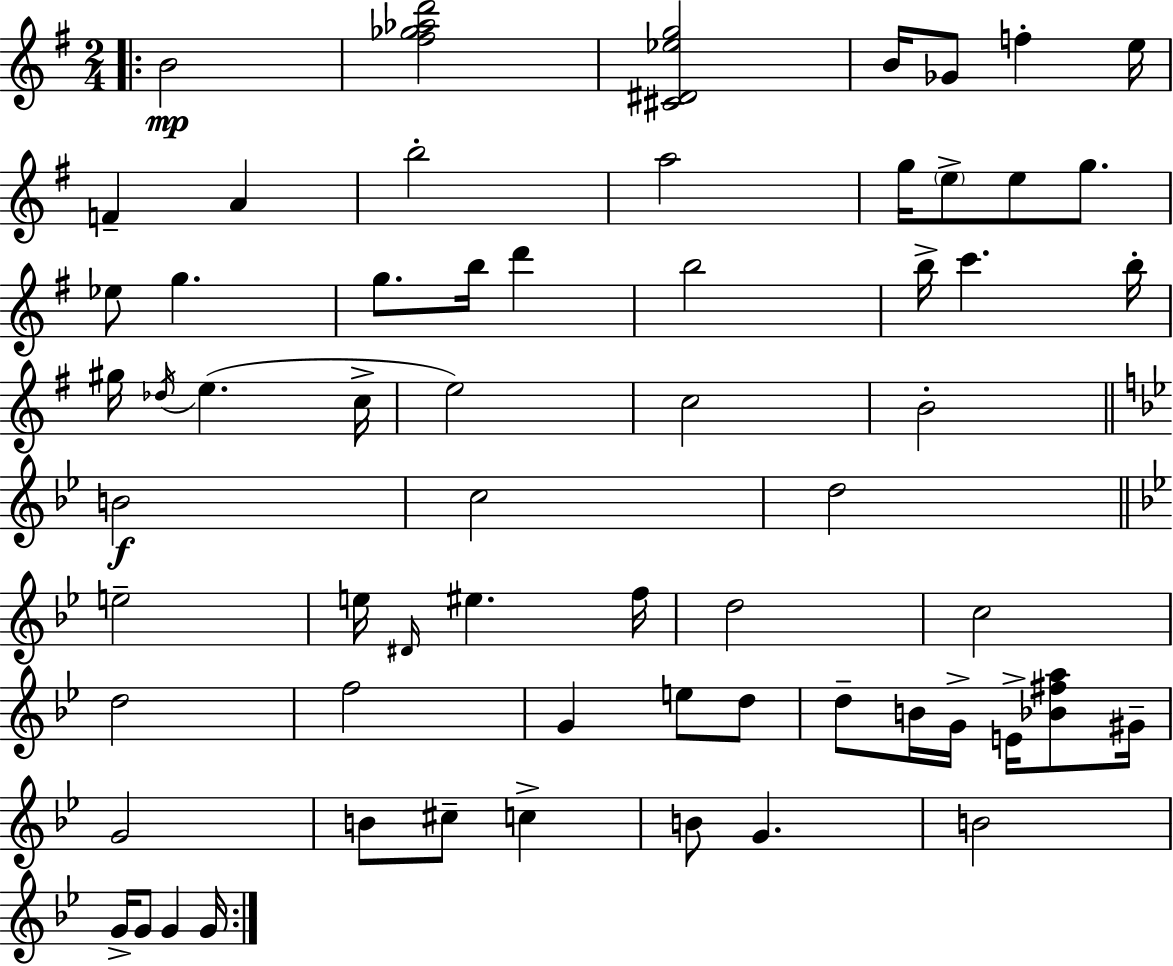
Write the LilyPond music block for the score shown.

{
  \clef treble
  \numericTimeSignature
  \time 2/4
  \key g \major
  \repeat volta 2 { \bar ".|:" b'2\mp | <fis'' ges'' aes'' d'''>2 | <cis' dis' ees'' g''>2 | b'16 ges'8 f''4-. e''16 | \break f'4-- a'4 | b''2-. | a''2 | g''16 \parenthesize e''8-> e''8 g''8. | \break ees''8 g''4. | g''8. b''16 d'''4 | b''2 | b''16-> c'''4. b''16-. | \break gis''16 \acciaccatura { des''16 } e''4.( c''16-> | e''2) | c''2 | b'2-. | \break \bar "||" \break \key g \minor b'2\f | c''2 | d''2 | \bar "||" \break \key g \minor e''2-- | e''16 \grace { dis'16 } eis''4. f''16 | d''2 | c''2 | \break d''2 | f''2 | g'4 e''8 d''8 | d''8-- b'16 g'16-> e'16-> <bes' fis'' a''>8 gis'16-- | \break g'2 | b'8 cis''8-- c''4-> | b'8 g'4. | b'2 | \break g'16-> g'8 g'4 g'16 | }
}